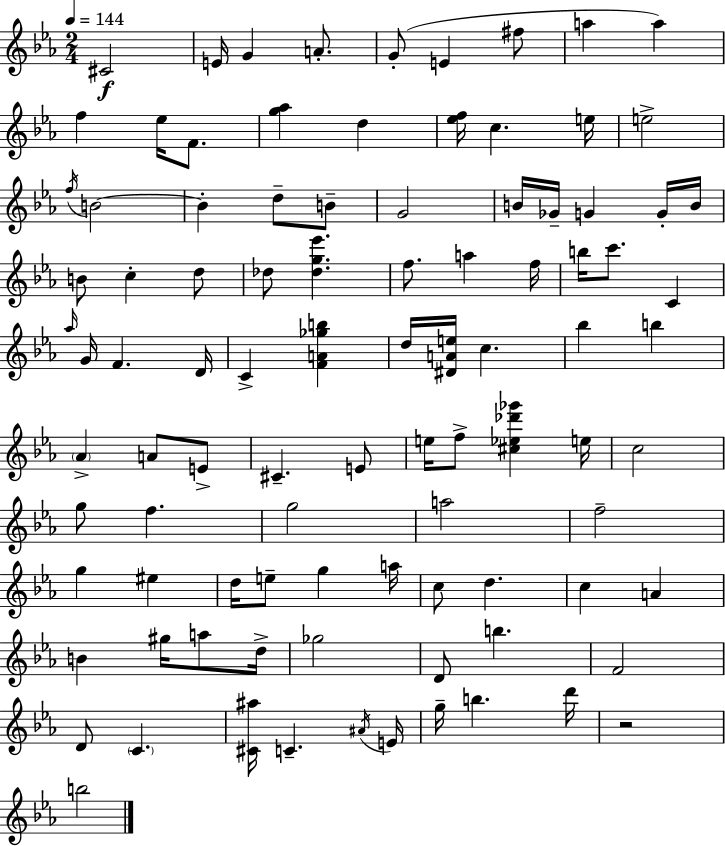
{
  \clef treble
  \numericTimeSignature
  \time 2/4
  \key ees \major
  \tempo 4 = 144
  cis'2\f | e'16 g'4 a'8.-. | g'8-.( e'4 fis''8 | a''4 a''4) | \break f''4 ees''16 f'8. | <g'' aes''>4 d''4 | <ees'' f''>16 c''4. e''16 | e''2-> | \break \acciaccatura { f''16 } b'2~ | b'4-. d''8-- b'8-- | g'2 | b'16 ges'16-- g'4 g'16-. b'16 | \break b'8 c''4-. d''8 | des''8 <des'' g'' ees'''>4. | f''8. a''4 f''16 | b''16 c'''8. c'4 | \break \grace { aes''16 } g'16 f'4. d'16 | c'4-> <f' a' ges'' b''>4 | d''16 <dis' a' e''>16 c''4. | bes''4 b''4 | \break \parenthesize aes'4-> a'8 e'8-> | cis'4.-- e'8 | e''16 f''8-> <cis'' ees'' des''' ges'''>4 e''16 | c''2 | \break g''8 f''4. | g''2 | a''2 | f''2-- | \break g''4 eis''4 | d''16 e''8-- g''4 a''16 | c''8 d''4. | c''4 a'4 | \break b'4 gis''16 a''8 d''16-> | ges''2 | d'8 b''4. | f'2 | \break d'8 \parenthesize c'4. | <cis' ais''>16 c'4.-- \acciaccatura { ais'16 } e'16 | g''16-- b''4. d'''16 | r2 | \break b''2 | \bar "|."
}